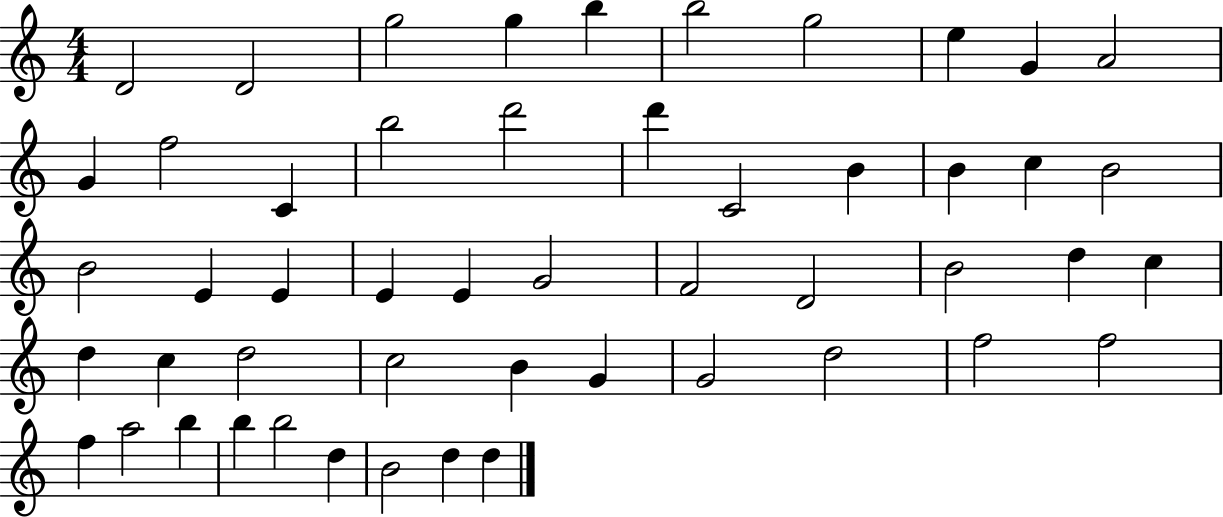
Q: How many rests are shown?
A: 0